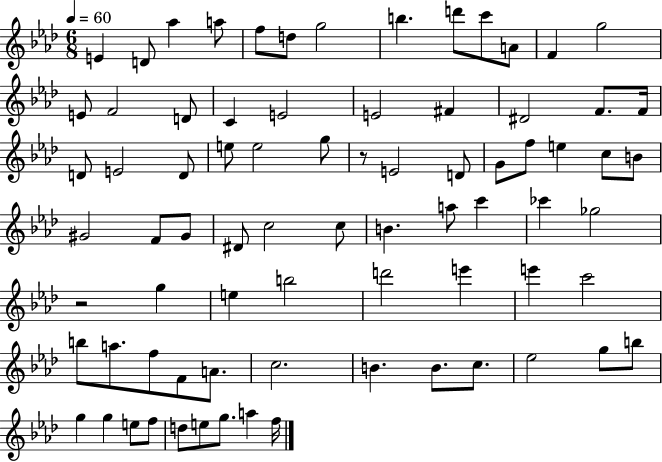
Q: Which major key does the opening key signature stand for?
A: Ab major